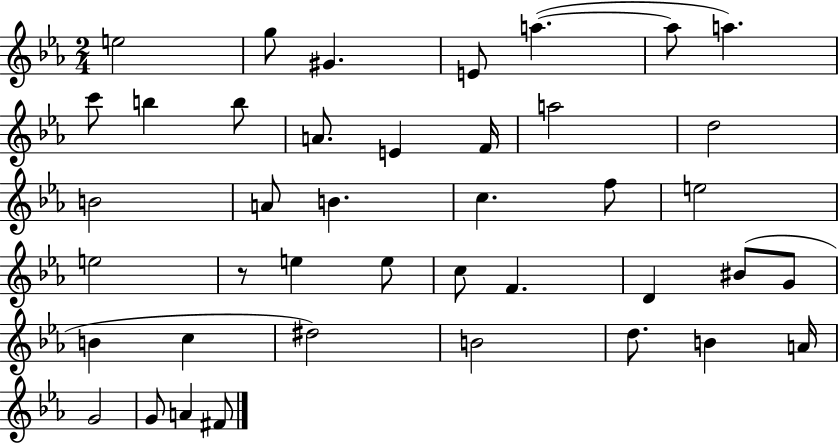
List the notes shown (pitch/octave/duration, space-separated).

E5/h G5/e G#4/q. E4/e A5/q. A5/e A5/q. C6/e B5/q B5/e A4/e. E4/q F4/s A5/h D5/h B4/h A4/e B4/q. C5/q. F5/e E5/h E5/h R/e E5/q E5/e C5/e F4/q. D4/q B#4/e G4/e B4/q C5/q D#5/h B4/h D5/e. B4/q A4/s G4/h G4/e A4/q F#4/e